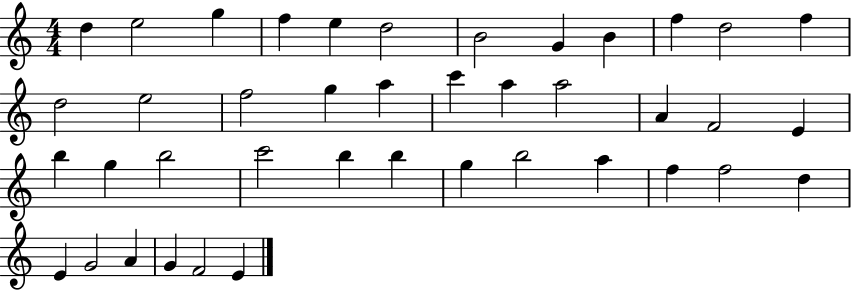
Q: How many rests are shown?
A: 0